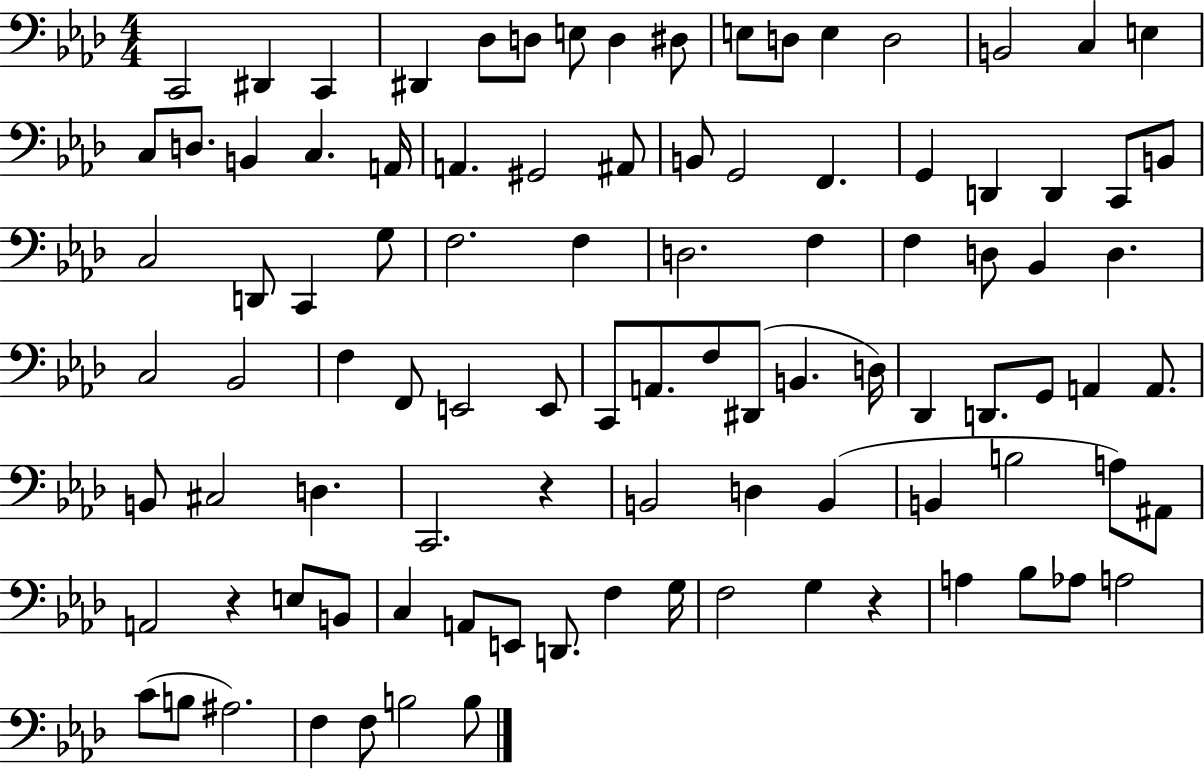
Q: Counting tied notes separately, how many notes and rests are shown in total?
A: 97